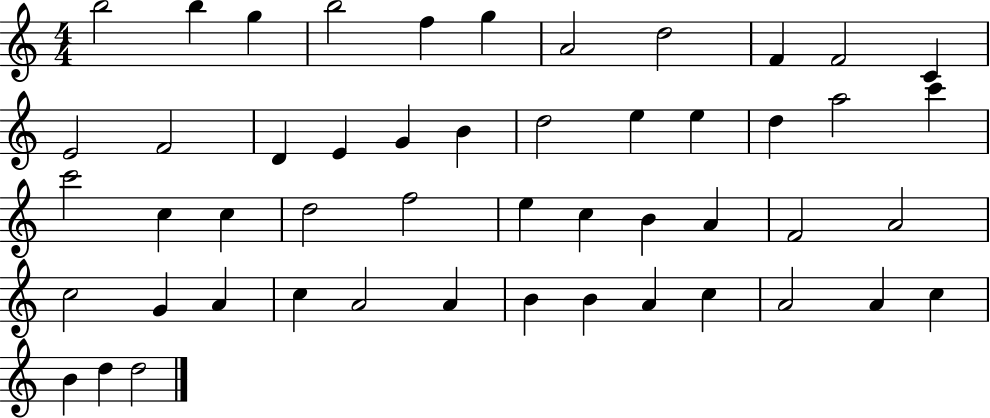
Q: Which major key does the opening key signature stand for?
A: C major